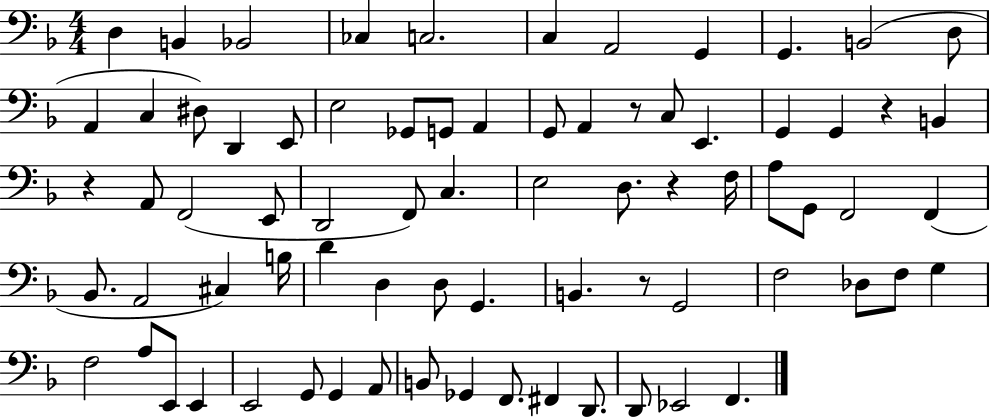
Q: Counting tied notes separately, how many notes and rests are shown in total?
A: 75